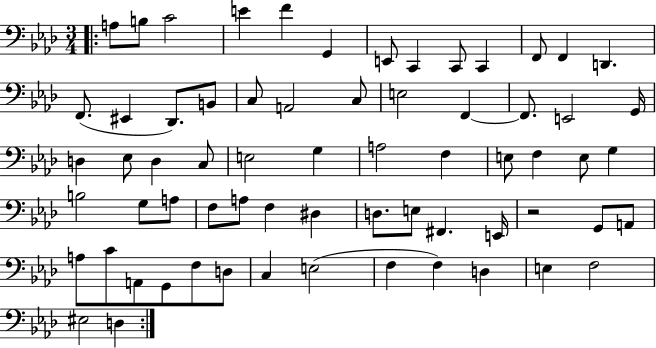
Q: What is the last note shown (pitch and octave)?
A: D3